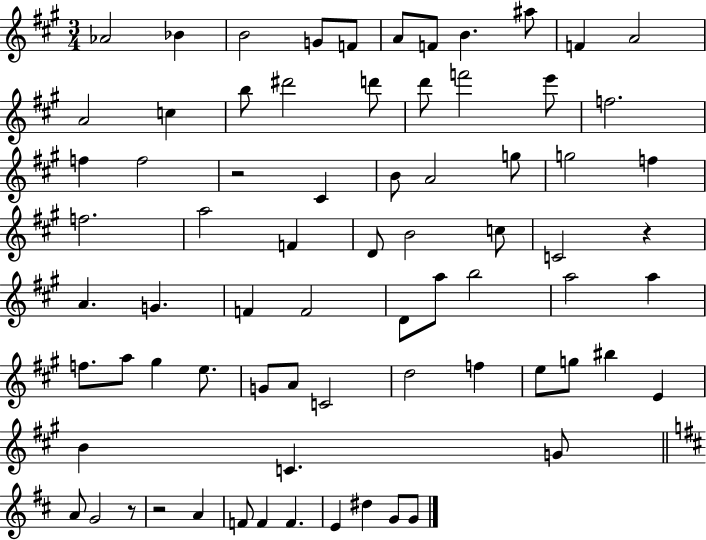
{
  \clef treble
  \numericTimeSignature
  \time 3/4
  \key a \major
  aes'2 bes'4 | b'2 g'8 f'8 | a'8 f'8 b'4. ais''8 | f'4 a'2 | \break a'2 c''4 | b''8 dis'''2 d'''8 | d'''8 f'''2 e'''8 | f''2. | \break f''4 f''2 | r2 cis'4 | b'8 a'2 g''8 | g''2 f''4 | \break f''2. | a''2 f'4 | d'8 b'2 c''8 | c'2 r4 | \break a'4. g'4. | f'4 f'2 | d'8 a''8 b''2 | a''2 a''4 | \break f''8. a''8 gis''4 e''8. | g'8 a'8 c'2 | d''2 f''4 | e''8 g''8 bis''4 e'4 | \break b'4 c'4. g'8 | \bar "||" \break \key d \major a'8 g'2 r8 | r2 a'4 | f'8 f'4 f'4. | e'4 dis''4 g'8 g'8 | \break \bar "|."
}